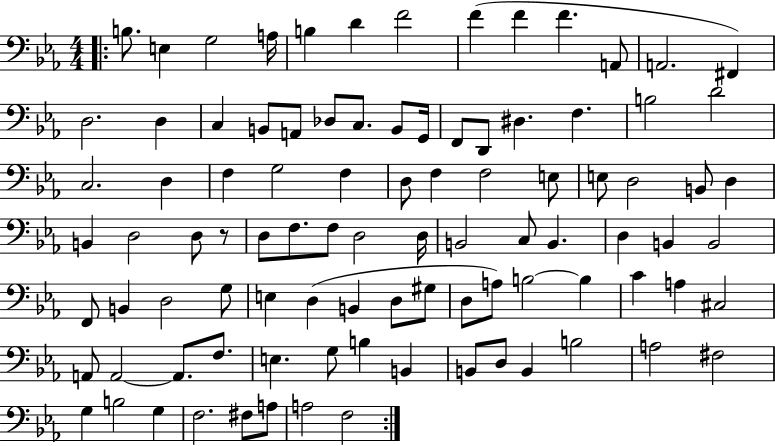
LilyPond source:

{
  \clef bass
  \numericTimeSignature
  \time 4/4
  \key ees \major
  \repeat volta 2 { \bar ".|:" b8. e4 g2 a16 | b4 d'4 f'2 | f'4( f'4 f'4. a,8 | a,2. fis,4) | \break d2. d4 | c4 b,8 a,8 des8 c8. b,8 g,16 | f,8 d,8 dis4. f4. | b2 d'2 | \break c2. d4 | f4 g2 f4 | d8 f4 f2 e8 | e8 d2 b,8 d4 | \break b,4 d2 d8 r8 | d8 f8. f8 d2 d16 | b,2 c8 b,4. | d4 b,4 b,2 | \break f,8 b,4 d2 g8 | e4 d4( b,4 d8 gis8 | d8 a8) b2~ b4 | c'4 a4 cis2 | \break a,8 a,2~ a,8. f8. | e4. g8 b4 b,4 | b,8 d8 b,4 b2 | a2 fis2 | \break g4 b2 g4 | f2. fis8 a8 | a2 f2 | }
}